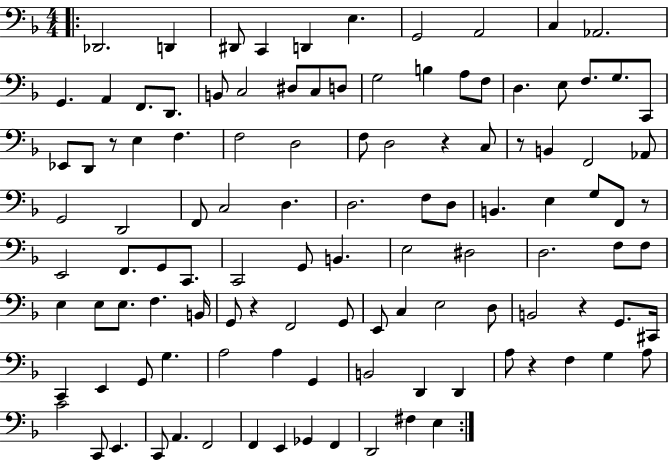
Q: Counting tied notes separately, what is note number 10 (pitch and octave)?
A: Ab2